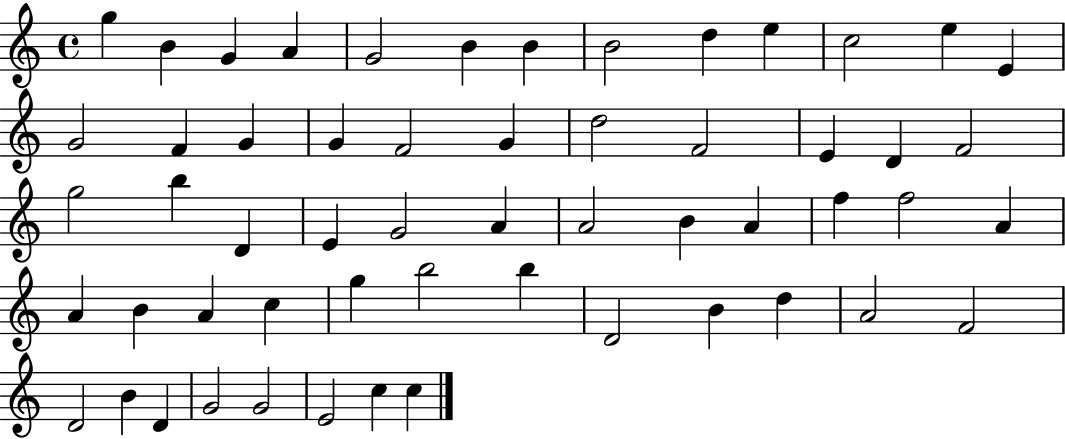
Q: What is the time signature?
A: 4/4